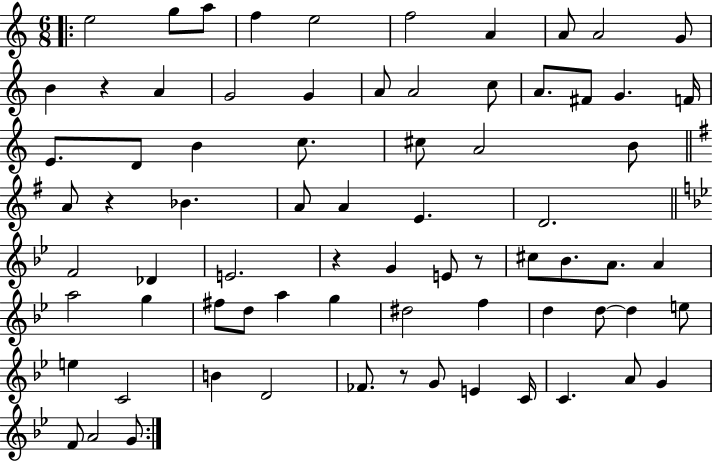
E5/h G5/e A5/e F5/q E5/h F5/h A4/q A4/e A4/h G4/e B4/q R/q A4/q G4/h G4/q A4/e A4/h C5/e A4/e. F#4/e G4/q. F4/s E4/e. D4/e B4/q C5/e. C#5/e A4/h B4/e A4/e R/q Bb4/q. A4/e A4/q E4/q. D4/h. F4/h Db4/q E4/h. R/q G4/q E4/e R/e C#5/e Bb4/e. A4/e. A4/q A5/h G5/q F#5/e D5/e A5/q G5/q D#5/h F5/q D5/q D5/e D5/q E5/e E5/q C4/h B4/q D4/h Fb4/e. R/e G4/e E4/q C4/s C4/q. A4/e G4/q F4/e A4/h G4/e